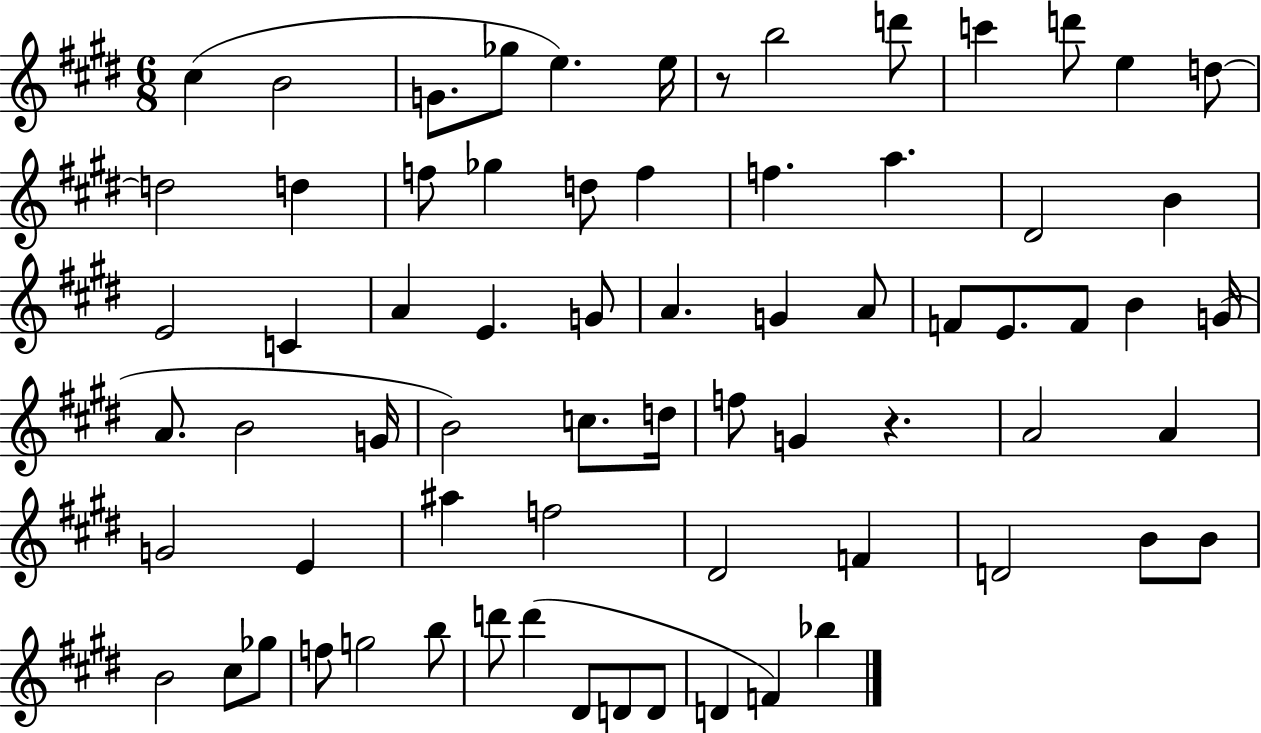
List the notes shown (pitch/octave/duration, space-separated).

C#5/q B4/h G4/e. Gb5/e E5/q. E5/s R/e B5/h D6/e C6/q D6/e E5/q D5/e D5/h D5/q F5/e Gb5/q D5/e F5/q F5/q. A5/q. D#4/h B4/q E4/h C4/q A4/q E4/q. G4/e A4/q. G4/q A4/e F4/e E4/e. F4/e B4/q G4/s A4/e. B4/h G4/s B4/h C5/e. D5/s F5/e G4/q R/q. A4/h A4/q G4/h E4/q A#5/q F5/h D#4/h F4/q D4/h B4/e B4/e B4/h C#5/e Gb5/e F5/e G5/h B5/e D6/e D6/q D#4/e D4/e D4/e D4/q F4/q Bb5/q